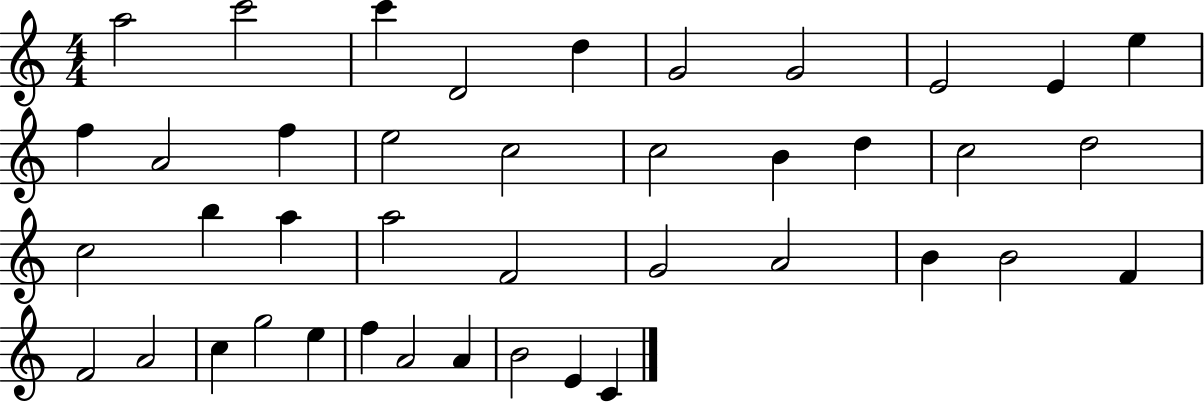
A5/h C6/h C6/q D4/h D5/q G4/h G4/h E4/h E4/q E5/q F5/q A4/h F5/q E5/h C5/h C5/h B4/q D5/q C5/h D5/h C5/h B5/q A5/q A5/h F4/h G4/h A4/h B4/q B4/h F4/q F4/h A4/h C5/q G5/h E5/q F5/q A4/h A4/q B4/h E4/q C4/q